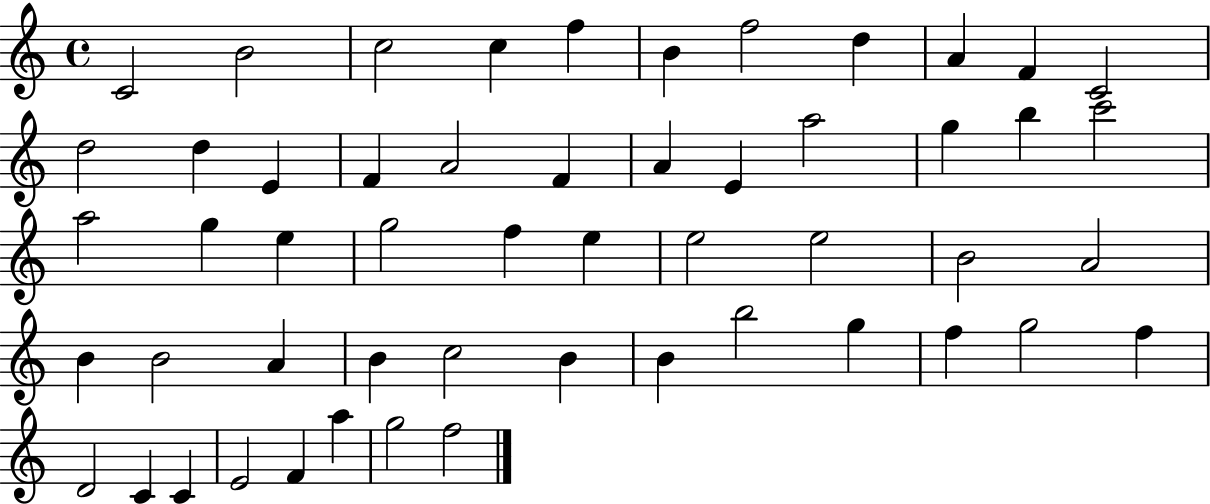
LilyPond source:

{
  \clef treble
  \time 4/4
  \defaultTimeSignature
  \key c \major
  c'2 b'2 | c''2 c''4 f''4 | b'4 f''2 d''4 | a'4 f'4 c'2 | \break d''2 d''4 e'4 | f'4 a'2 f'4 | a'4 e'4 a''2 | g''4 b''4 c'''2 | \break a''2 g''4 e''4 | g''2 f''4 e''4 | e''2 e''2 | b'2 a'2 | \break b'4 b'2 a'4 | b'4 c''2 b'4 | b'4 b''2 g''4 | f''4 g''2 f''4 | \break d'2 c'4 c'4 | e'2 f'4 a''4 | g''2 f''2 | \bar "|."
}